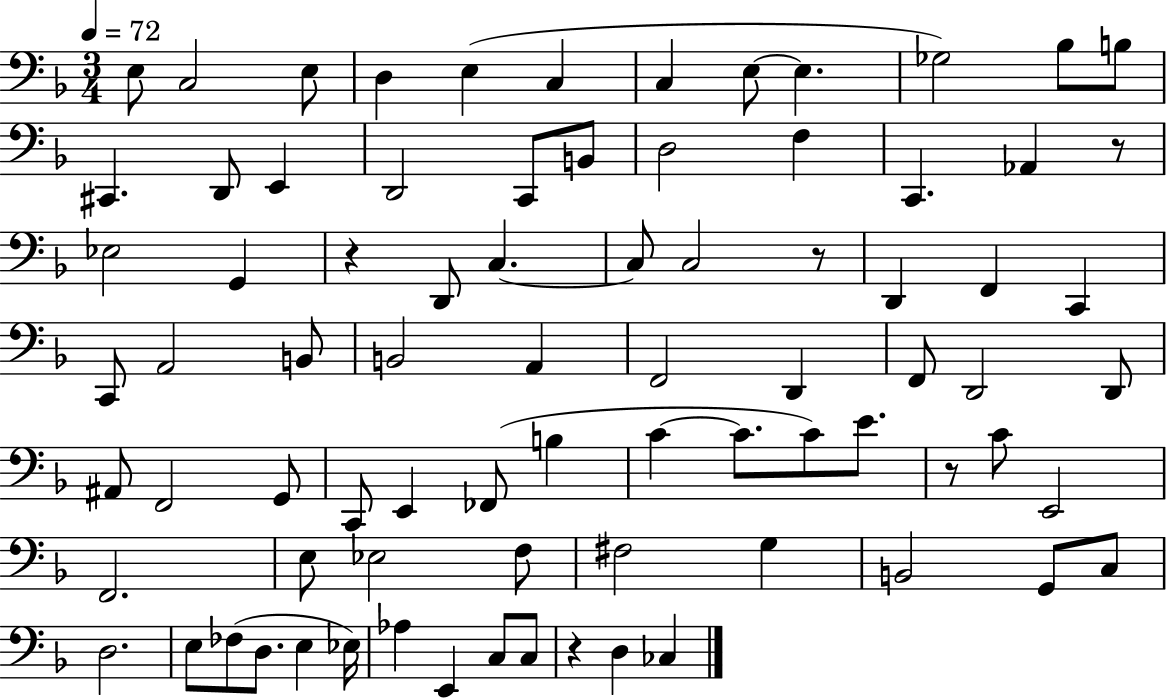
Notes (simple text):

E3/e C3/h E3/e D3/q E3/q C3/q C3/q E3/e E3/q. Gb3/h Bb3/e B3/e C#2/q. D2/e E2/q D2/h C2/e B2/e D3/h F3/q C2/q. Ab2/q R/e Eb3/h G2/q R/q D2/e C3/q. C3/e C3/h R/e D2/q F2/q C2/q C2/e A2/h B2/e B2/h A2/q F2/h D2/q F2/e D2/h D2/e A#2/e F2/h G2/e C2/e E2/q Fb2/e B3/q C4/q C4/e. C4/e E4/e. R/e C4/e E2/h F2/h. E3/e Eb3/h F3/e F#3/h G3/q B2/h G2/e C3/e D3/h. E3/e Fb3/e D3/e. E3/q Eb3/s Ab3/q E2/q C3/e C3/e R/q D3/q Cb3/q